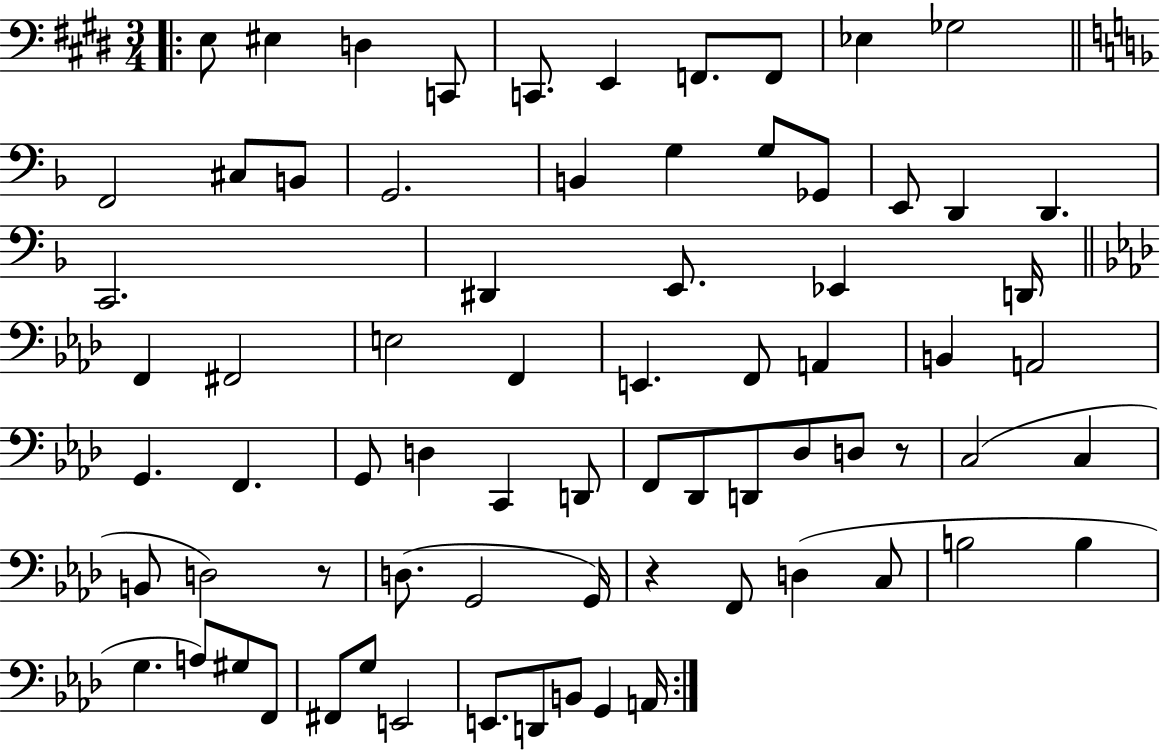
E3/e E#3/q D3/q C2/e C2/e. E2/q F2/e. F2/e Eb3/q Gb3/h F2/h C#3/e B2/e G2/h. B2/q G3/q G3/e Gb2/e E2/e D2/q D2/q. C2/h. D#2/q E2/e. Eb2/q D2/s F2/q F#2/h E3/h F2/q E2/q. F2/e A2/q B2/q A2/h G2/q. F2/q. G2/e D3/q C2/q D2/e F2/e Db2/e D2/e Db3/e D3/e R/e C3/h C3/q B2/e D3/h R/e D3/e. G2/h G2/s R/q F2/e D3/q C3/e B3/h B3/q G3/q. A3/e G#3/e F2/e F#2/e G3/e E2/h E2/e. D2/e B2/e G2/q A2/s